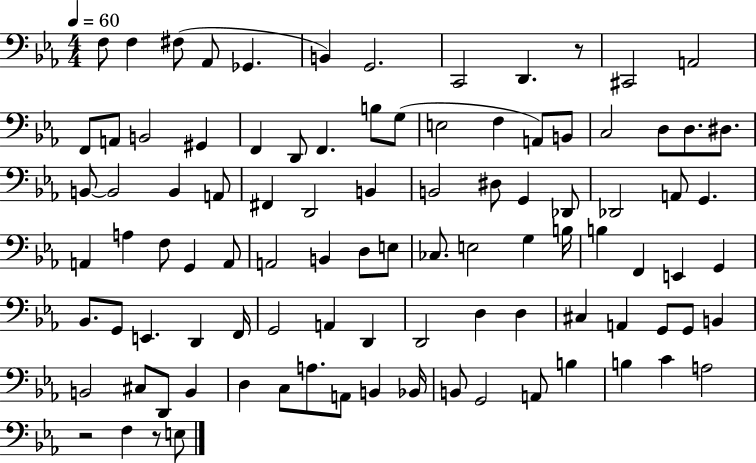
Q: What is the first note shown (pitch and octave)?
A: F3